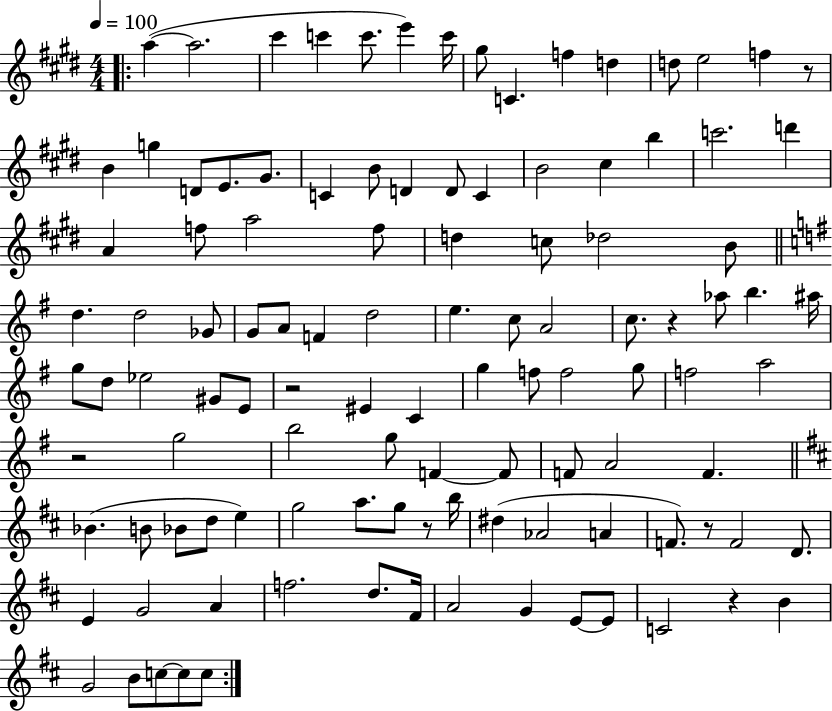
{
  \clef treble
  \numericTimeSignature
  \time 4/4
  \key e \major
  \tempo 4 = 100
  \repeat volta 2 { \bar ".|:" a''4~( a''2. | cis'''4 c'''4 c'''8. e'''4) c'''16 | gis''8 c'4. f''4 d''4 | d''8 e''2 f''4 r8 | \break b'4 g''4 d'8 e'8. gis'8. | c'4 b'8 d'4 d'8 c'4 | b'2 cis''4 b''4 | c'''2. d'''4 | \break a'4 f''8 a''2 f''8 | d''4 c''8 des''2 b'8 | \bar "||" \break \key e \minor d''4. d''2 ges'8 | g'8 a'8 f'4 d''2 | e''4. c''8 a'2 | c''8. r4 aes''8 b''4. ais''16 | \break g''8 d''8 ees''2 gis'8 e'8 | r2 eis'4 c'4 | g''4 f''8 f''2 g''8 | f''2 a''2 | \break r2 g''2 | b''2 g''8 f'4~ f'8 | f'8 a'2 f'4. | \bar "||" \break \key d \major bes'4.( b'8 bes'8 d''8 e''4) | g''2 a''8. g''8 r8 b''16 | dis''4( aes'2 a'4 | f'8.) r8 f'2 d'8. | \break e'4 g'2 a'4 | f''2. d''8. fis'16 | a'2 g'4 e'8~ e'8 | c'2 r4 b'4 | \break g'2 b'8 c''8~ c''8 c''8 | }
}